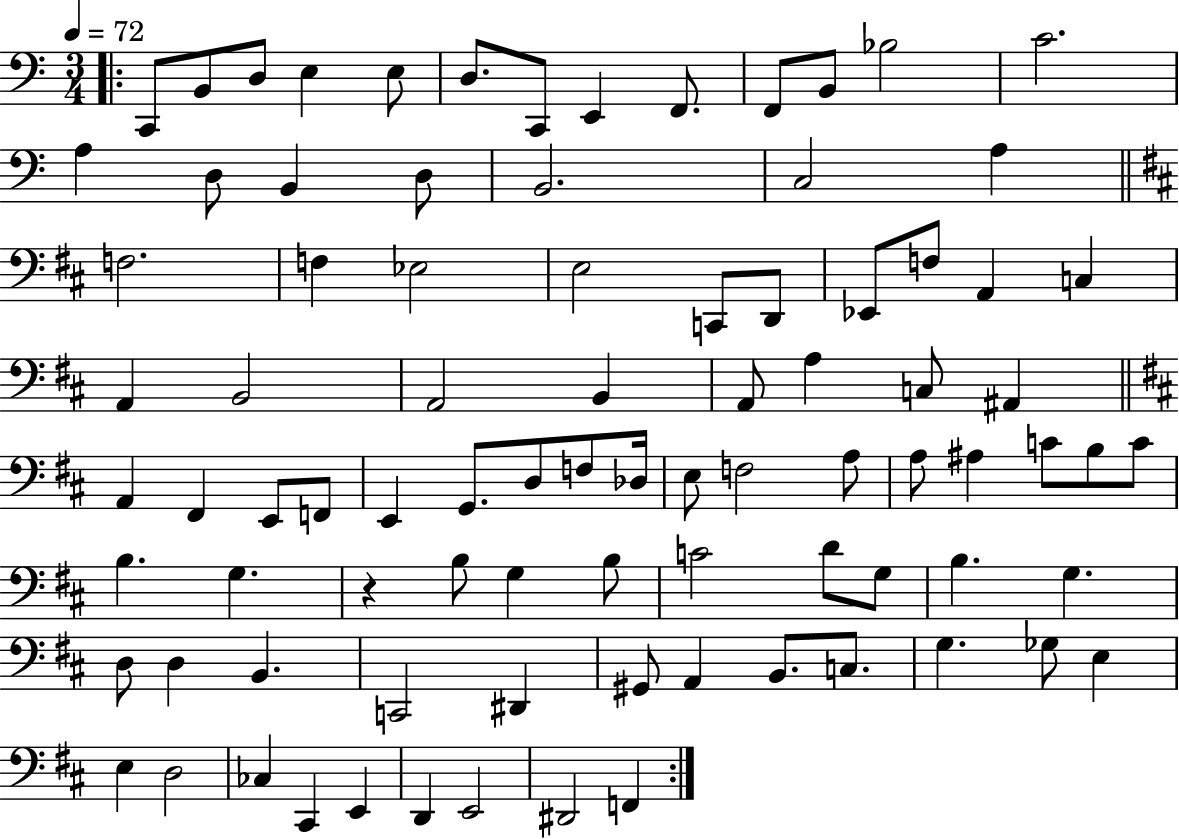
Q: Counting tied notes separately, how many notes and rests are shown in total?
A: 87